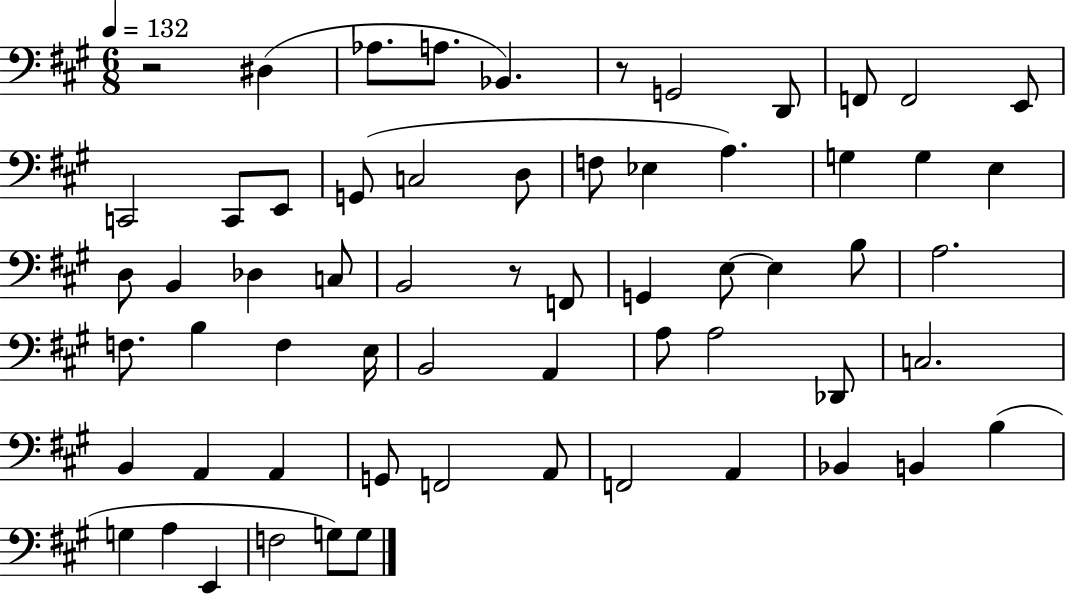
R/h D#3/q Ab3/e. A3/e. Bb2/q. R/e G2/h D2/e F2/e F2/h E2/e C2/h C2/e E2/e G2/e C3/h D3/e F3/e Eb3/q A3/q. G3/q G3/q E3/q D3/e B2/q Db3/q C3/e B2/h R/e F2/e G2/q E3/e E3/q B3/e A3/h. F3/e. B3/q F3/q E3/s B2/h A2/q A3/e A3/h Db2/e C3/h. B2/q A2/q A2/q G2/e F2/h A2/e F2/h A2/q Bb2/q B2/q B3/q G3/q A3/q E2/q F3/h G3/e G3/e